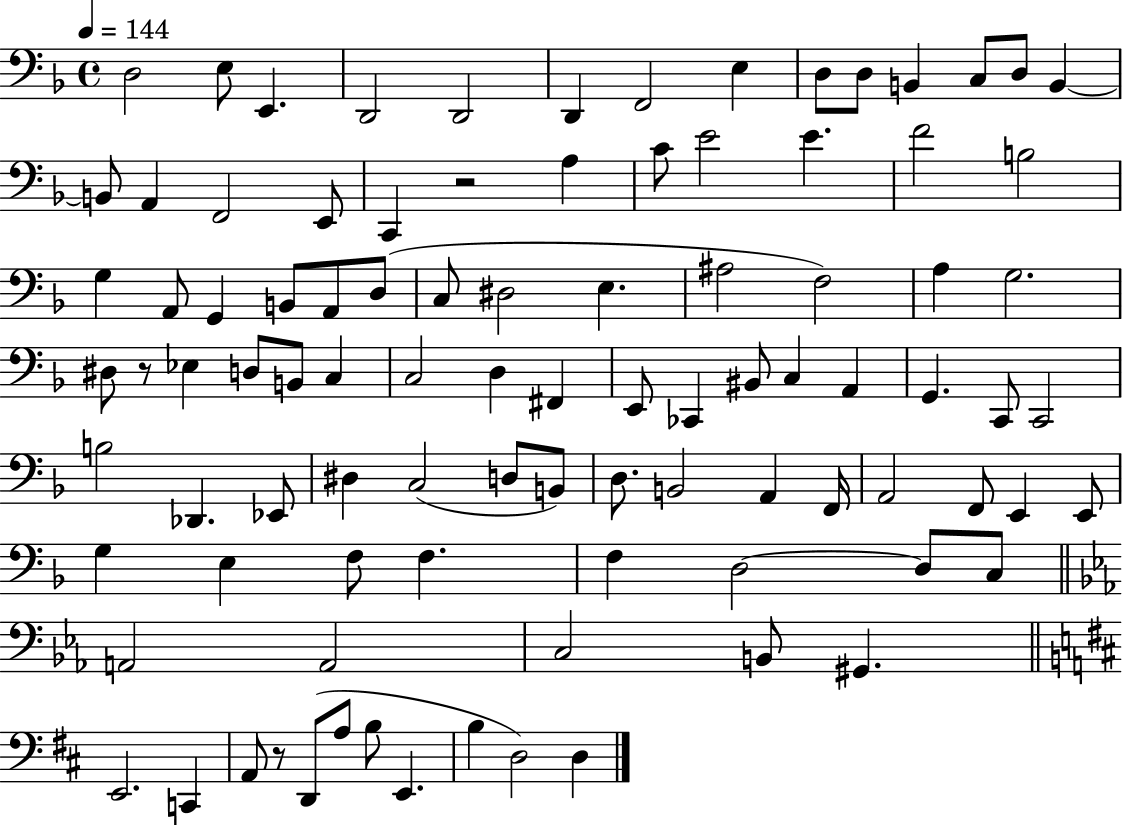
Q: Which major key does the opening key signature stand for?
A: F major